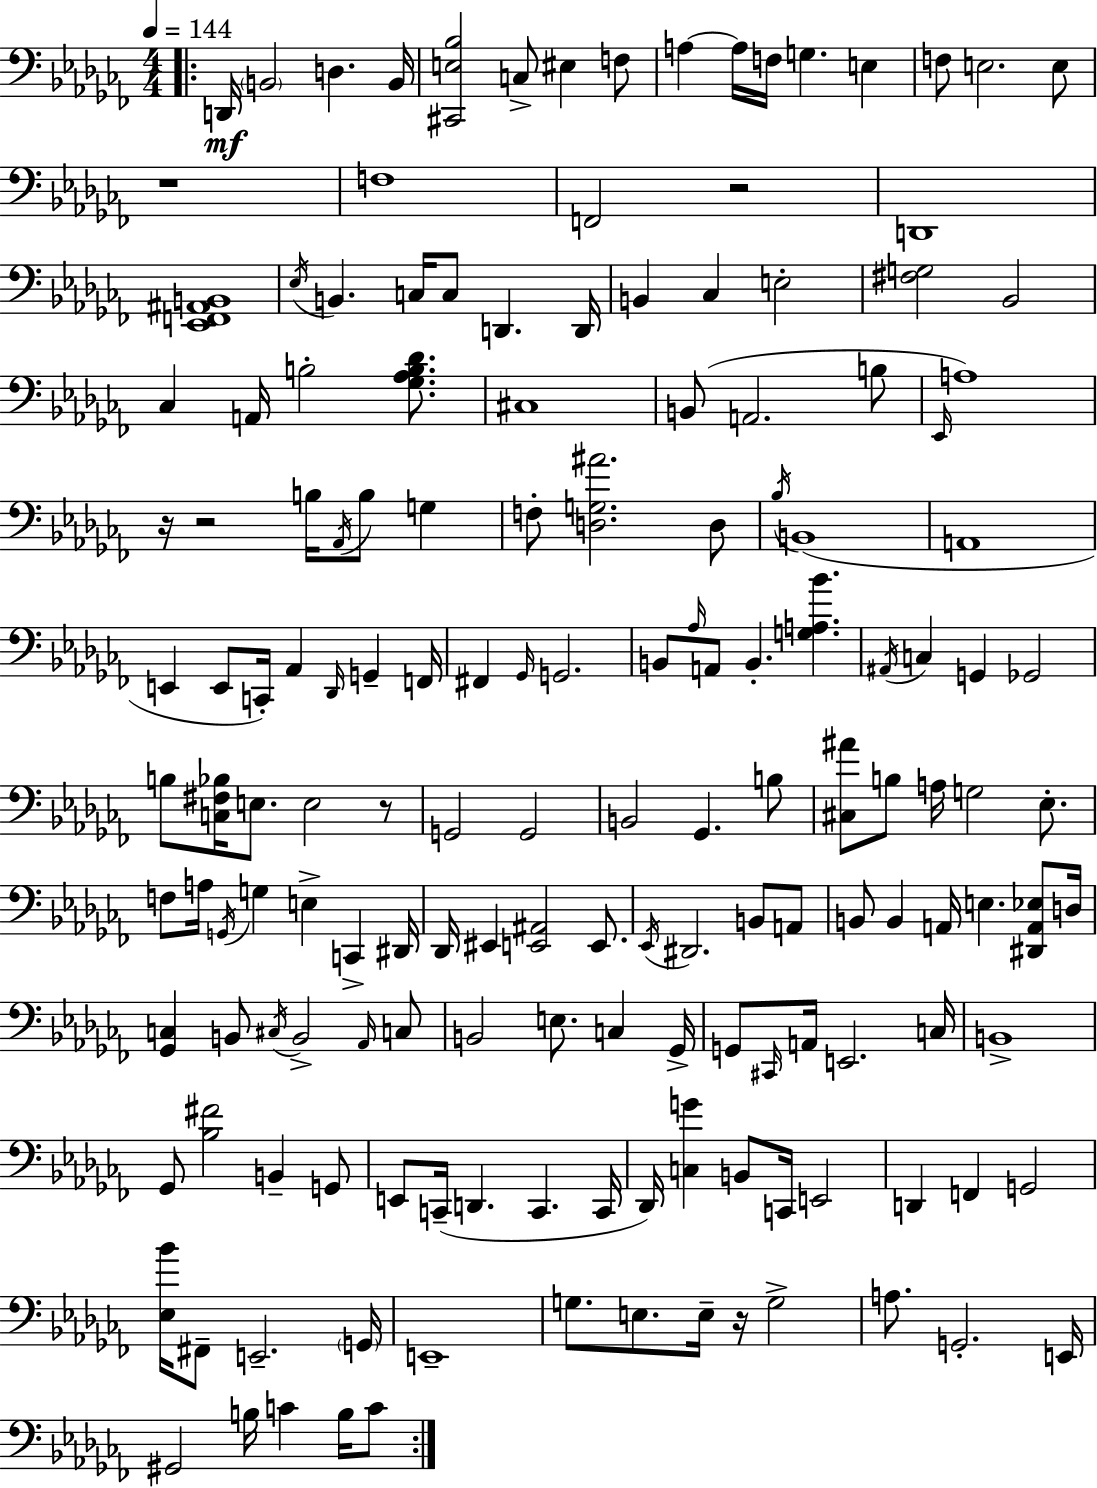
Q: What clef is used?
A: bass